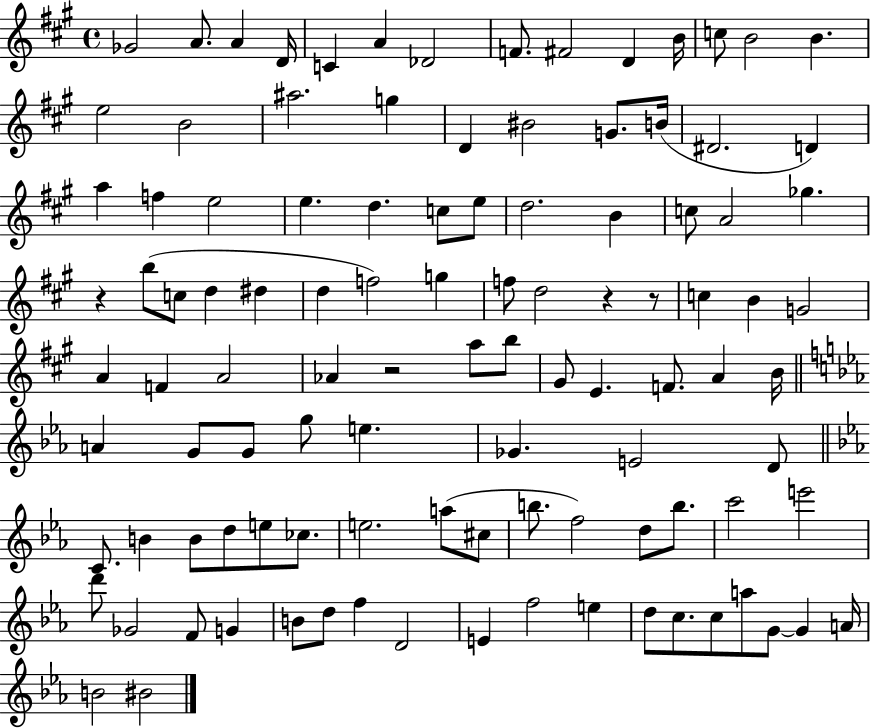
{
  \clef treble
  \time 4/4
  \defaultTimeSignature
  \key a \major
  ges'2 a'8. a'4 d'16 | c'4 a'4 des'2 | f'8. fis'2 d'4 b'16 | c''8 b'2 b'4. | \break e''2 b'2 | ais''2. g''4 | d'4 bis'2 g'8. b'16( | dis'2. d'4) | \break a''4 f''4 e''2 | e''4. d''4. c''8 e''8 | d''2. b'4 | c''8 a'2 ges''4. | \break r4 b''8( c''8 d''4 dis''4 | d''4 f''2) g''4 | f''8 d''2 r4 r8 | c''4 b'4 g'2 | \break a'4 f'4 a'2 | aes'4 r2 a''8 b''8 | gis'8 e'4. f'8. a'4 b'16 | \bar "||" \break \key c \minor a'4 g'8 g'8 g''8 e''4. | ges'4. e'2 d'8 | \bar "||" \break \key ees \major c'8. b'4 b'8 d''8 e''8 ces''8. | e''2. a''8( cis''8 | b''8. f''2) d''8 b''8. | c'''2 e'''2 | \break d'''8 ges'2 f'8 g'4 | b'8 d''8 f''4 d'2 | e'4 f''2 e''4 | d''8 c''8. c''8 a''8 g'8~ g'4 a'16 | \break b'2 bis'2 | \bar "|."
}